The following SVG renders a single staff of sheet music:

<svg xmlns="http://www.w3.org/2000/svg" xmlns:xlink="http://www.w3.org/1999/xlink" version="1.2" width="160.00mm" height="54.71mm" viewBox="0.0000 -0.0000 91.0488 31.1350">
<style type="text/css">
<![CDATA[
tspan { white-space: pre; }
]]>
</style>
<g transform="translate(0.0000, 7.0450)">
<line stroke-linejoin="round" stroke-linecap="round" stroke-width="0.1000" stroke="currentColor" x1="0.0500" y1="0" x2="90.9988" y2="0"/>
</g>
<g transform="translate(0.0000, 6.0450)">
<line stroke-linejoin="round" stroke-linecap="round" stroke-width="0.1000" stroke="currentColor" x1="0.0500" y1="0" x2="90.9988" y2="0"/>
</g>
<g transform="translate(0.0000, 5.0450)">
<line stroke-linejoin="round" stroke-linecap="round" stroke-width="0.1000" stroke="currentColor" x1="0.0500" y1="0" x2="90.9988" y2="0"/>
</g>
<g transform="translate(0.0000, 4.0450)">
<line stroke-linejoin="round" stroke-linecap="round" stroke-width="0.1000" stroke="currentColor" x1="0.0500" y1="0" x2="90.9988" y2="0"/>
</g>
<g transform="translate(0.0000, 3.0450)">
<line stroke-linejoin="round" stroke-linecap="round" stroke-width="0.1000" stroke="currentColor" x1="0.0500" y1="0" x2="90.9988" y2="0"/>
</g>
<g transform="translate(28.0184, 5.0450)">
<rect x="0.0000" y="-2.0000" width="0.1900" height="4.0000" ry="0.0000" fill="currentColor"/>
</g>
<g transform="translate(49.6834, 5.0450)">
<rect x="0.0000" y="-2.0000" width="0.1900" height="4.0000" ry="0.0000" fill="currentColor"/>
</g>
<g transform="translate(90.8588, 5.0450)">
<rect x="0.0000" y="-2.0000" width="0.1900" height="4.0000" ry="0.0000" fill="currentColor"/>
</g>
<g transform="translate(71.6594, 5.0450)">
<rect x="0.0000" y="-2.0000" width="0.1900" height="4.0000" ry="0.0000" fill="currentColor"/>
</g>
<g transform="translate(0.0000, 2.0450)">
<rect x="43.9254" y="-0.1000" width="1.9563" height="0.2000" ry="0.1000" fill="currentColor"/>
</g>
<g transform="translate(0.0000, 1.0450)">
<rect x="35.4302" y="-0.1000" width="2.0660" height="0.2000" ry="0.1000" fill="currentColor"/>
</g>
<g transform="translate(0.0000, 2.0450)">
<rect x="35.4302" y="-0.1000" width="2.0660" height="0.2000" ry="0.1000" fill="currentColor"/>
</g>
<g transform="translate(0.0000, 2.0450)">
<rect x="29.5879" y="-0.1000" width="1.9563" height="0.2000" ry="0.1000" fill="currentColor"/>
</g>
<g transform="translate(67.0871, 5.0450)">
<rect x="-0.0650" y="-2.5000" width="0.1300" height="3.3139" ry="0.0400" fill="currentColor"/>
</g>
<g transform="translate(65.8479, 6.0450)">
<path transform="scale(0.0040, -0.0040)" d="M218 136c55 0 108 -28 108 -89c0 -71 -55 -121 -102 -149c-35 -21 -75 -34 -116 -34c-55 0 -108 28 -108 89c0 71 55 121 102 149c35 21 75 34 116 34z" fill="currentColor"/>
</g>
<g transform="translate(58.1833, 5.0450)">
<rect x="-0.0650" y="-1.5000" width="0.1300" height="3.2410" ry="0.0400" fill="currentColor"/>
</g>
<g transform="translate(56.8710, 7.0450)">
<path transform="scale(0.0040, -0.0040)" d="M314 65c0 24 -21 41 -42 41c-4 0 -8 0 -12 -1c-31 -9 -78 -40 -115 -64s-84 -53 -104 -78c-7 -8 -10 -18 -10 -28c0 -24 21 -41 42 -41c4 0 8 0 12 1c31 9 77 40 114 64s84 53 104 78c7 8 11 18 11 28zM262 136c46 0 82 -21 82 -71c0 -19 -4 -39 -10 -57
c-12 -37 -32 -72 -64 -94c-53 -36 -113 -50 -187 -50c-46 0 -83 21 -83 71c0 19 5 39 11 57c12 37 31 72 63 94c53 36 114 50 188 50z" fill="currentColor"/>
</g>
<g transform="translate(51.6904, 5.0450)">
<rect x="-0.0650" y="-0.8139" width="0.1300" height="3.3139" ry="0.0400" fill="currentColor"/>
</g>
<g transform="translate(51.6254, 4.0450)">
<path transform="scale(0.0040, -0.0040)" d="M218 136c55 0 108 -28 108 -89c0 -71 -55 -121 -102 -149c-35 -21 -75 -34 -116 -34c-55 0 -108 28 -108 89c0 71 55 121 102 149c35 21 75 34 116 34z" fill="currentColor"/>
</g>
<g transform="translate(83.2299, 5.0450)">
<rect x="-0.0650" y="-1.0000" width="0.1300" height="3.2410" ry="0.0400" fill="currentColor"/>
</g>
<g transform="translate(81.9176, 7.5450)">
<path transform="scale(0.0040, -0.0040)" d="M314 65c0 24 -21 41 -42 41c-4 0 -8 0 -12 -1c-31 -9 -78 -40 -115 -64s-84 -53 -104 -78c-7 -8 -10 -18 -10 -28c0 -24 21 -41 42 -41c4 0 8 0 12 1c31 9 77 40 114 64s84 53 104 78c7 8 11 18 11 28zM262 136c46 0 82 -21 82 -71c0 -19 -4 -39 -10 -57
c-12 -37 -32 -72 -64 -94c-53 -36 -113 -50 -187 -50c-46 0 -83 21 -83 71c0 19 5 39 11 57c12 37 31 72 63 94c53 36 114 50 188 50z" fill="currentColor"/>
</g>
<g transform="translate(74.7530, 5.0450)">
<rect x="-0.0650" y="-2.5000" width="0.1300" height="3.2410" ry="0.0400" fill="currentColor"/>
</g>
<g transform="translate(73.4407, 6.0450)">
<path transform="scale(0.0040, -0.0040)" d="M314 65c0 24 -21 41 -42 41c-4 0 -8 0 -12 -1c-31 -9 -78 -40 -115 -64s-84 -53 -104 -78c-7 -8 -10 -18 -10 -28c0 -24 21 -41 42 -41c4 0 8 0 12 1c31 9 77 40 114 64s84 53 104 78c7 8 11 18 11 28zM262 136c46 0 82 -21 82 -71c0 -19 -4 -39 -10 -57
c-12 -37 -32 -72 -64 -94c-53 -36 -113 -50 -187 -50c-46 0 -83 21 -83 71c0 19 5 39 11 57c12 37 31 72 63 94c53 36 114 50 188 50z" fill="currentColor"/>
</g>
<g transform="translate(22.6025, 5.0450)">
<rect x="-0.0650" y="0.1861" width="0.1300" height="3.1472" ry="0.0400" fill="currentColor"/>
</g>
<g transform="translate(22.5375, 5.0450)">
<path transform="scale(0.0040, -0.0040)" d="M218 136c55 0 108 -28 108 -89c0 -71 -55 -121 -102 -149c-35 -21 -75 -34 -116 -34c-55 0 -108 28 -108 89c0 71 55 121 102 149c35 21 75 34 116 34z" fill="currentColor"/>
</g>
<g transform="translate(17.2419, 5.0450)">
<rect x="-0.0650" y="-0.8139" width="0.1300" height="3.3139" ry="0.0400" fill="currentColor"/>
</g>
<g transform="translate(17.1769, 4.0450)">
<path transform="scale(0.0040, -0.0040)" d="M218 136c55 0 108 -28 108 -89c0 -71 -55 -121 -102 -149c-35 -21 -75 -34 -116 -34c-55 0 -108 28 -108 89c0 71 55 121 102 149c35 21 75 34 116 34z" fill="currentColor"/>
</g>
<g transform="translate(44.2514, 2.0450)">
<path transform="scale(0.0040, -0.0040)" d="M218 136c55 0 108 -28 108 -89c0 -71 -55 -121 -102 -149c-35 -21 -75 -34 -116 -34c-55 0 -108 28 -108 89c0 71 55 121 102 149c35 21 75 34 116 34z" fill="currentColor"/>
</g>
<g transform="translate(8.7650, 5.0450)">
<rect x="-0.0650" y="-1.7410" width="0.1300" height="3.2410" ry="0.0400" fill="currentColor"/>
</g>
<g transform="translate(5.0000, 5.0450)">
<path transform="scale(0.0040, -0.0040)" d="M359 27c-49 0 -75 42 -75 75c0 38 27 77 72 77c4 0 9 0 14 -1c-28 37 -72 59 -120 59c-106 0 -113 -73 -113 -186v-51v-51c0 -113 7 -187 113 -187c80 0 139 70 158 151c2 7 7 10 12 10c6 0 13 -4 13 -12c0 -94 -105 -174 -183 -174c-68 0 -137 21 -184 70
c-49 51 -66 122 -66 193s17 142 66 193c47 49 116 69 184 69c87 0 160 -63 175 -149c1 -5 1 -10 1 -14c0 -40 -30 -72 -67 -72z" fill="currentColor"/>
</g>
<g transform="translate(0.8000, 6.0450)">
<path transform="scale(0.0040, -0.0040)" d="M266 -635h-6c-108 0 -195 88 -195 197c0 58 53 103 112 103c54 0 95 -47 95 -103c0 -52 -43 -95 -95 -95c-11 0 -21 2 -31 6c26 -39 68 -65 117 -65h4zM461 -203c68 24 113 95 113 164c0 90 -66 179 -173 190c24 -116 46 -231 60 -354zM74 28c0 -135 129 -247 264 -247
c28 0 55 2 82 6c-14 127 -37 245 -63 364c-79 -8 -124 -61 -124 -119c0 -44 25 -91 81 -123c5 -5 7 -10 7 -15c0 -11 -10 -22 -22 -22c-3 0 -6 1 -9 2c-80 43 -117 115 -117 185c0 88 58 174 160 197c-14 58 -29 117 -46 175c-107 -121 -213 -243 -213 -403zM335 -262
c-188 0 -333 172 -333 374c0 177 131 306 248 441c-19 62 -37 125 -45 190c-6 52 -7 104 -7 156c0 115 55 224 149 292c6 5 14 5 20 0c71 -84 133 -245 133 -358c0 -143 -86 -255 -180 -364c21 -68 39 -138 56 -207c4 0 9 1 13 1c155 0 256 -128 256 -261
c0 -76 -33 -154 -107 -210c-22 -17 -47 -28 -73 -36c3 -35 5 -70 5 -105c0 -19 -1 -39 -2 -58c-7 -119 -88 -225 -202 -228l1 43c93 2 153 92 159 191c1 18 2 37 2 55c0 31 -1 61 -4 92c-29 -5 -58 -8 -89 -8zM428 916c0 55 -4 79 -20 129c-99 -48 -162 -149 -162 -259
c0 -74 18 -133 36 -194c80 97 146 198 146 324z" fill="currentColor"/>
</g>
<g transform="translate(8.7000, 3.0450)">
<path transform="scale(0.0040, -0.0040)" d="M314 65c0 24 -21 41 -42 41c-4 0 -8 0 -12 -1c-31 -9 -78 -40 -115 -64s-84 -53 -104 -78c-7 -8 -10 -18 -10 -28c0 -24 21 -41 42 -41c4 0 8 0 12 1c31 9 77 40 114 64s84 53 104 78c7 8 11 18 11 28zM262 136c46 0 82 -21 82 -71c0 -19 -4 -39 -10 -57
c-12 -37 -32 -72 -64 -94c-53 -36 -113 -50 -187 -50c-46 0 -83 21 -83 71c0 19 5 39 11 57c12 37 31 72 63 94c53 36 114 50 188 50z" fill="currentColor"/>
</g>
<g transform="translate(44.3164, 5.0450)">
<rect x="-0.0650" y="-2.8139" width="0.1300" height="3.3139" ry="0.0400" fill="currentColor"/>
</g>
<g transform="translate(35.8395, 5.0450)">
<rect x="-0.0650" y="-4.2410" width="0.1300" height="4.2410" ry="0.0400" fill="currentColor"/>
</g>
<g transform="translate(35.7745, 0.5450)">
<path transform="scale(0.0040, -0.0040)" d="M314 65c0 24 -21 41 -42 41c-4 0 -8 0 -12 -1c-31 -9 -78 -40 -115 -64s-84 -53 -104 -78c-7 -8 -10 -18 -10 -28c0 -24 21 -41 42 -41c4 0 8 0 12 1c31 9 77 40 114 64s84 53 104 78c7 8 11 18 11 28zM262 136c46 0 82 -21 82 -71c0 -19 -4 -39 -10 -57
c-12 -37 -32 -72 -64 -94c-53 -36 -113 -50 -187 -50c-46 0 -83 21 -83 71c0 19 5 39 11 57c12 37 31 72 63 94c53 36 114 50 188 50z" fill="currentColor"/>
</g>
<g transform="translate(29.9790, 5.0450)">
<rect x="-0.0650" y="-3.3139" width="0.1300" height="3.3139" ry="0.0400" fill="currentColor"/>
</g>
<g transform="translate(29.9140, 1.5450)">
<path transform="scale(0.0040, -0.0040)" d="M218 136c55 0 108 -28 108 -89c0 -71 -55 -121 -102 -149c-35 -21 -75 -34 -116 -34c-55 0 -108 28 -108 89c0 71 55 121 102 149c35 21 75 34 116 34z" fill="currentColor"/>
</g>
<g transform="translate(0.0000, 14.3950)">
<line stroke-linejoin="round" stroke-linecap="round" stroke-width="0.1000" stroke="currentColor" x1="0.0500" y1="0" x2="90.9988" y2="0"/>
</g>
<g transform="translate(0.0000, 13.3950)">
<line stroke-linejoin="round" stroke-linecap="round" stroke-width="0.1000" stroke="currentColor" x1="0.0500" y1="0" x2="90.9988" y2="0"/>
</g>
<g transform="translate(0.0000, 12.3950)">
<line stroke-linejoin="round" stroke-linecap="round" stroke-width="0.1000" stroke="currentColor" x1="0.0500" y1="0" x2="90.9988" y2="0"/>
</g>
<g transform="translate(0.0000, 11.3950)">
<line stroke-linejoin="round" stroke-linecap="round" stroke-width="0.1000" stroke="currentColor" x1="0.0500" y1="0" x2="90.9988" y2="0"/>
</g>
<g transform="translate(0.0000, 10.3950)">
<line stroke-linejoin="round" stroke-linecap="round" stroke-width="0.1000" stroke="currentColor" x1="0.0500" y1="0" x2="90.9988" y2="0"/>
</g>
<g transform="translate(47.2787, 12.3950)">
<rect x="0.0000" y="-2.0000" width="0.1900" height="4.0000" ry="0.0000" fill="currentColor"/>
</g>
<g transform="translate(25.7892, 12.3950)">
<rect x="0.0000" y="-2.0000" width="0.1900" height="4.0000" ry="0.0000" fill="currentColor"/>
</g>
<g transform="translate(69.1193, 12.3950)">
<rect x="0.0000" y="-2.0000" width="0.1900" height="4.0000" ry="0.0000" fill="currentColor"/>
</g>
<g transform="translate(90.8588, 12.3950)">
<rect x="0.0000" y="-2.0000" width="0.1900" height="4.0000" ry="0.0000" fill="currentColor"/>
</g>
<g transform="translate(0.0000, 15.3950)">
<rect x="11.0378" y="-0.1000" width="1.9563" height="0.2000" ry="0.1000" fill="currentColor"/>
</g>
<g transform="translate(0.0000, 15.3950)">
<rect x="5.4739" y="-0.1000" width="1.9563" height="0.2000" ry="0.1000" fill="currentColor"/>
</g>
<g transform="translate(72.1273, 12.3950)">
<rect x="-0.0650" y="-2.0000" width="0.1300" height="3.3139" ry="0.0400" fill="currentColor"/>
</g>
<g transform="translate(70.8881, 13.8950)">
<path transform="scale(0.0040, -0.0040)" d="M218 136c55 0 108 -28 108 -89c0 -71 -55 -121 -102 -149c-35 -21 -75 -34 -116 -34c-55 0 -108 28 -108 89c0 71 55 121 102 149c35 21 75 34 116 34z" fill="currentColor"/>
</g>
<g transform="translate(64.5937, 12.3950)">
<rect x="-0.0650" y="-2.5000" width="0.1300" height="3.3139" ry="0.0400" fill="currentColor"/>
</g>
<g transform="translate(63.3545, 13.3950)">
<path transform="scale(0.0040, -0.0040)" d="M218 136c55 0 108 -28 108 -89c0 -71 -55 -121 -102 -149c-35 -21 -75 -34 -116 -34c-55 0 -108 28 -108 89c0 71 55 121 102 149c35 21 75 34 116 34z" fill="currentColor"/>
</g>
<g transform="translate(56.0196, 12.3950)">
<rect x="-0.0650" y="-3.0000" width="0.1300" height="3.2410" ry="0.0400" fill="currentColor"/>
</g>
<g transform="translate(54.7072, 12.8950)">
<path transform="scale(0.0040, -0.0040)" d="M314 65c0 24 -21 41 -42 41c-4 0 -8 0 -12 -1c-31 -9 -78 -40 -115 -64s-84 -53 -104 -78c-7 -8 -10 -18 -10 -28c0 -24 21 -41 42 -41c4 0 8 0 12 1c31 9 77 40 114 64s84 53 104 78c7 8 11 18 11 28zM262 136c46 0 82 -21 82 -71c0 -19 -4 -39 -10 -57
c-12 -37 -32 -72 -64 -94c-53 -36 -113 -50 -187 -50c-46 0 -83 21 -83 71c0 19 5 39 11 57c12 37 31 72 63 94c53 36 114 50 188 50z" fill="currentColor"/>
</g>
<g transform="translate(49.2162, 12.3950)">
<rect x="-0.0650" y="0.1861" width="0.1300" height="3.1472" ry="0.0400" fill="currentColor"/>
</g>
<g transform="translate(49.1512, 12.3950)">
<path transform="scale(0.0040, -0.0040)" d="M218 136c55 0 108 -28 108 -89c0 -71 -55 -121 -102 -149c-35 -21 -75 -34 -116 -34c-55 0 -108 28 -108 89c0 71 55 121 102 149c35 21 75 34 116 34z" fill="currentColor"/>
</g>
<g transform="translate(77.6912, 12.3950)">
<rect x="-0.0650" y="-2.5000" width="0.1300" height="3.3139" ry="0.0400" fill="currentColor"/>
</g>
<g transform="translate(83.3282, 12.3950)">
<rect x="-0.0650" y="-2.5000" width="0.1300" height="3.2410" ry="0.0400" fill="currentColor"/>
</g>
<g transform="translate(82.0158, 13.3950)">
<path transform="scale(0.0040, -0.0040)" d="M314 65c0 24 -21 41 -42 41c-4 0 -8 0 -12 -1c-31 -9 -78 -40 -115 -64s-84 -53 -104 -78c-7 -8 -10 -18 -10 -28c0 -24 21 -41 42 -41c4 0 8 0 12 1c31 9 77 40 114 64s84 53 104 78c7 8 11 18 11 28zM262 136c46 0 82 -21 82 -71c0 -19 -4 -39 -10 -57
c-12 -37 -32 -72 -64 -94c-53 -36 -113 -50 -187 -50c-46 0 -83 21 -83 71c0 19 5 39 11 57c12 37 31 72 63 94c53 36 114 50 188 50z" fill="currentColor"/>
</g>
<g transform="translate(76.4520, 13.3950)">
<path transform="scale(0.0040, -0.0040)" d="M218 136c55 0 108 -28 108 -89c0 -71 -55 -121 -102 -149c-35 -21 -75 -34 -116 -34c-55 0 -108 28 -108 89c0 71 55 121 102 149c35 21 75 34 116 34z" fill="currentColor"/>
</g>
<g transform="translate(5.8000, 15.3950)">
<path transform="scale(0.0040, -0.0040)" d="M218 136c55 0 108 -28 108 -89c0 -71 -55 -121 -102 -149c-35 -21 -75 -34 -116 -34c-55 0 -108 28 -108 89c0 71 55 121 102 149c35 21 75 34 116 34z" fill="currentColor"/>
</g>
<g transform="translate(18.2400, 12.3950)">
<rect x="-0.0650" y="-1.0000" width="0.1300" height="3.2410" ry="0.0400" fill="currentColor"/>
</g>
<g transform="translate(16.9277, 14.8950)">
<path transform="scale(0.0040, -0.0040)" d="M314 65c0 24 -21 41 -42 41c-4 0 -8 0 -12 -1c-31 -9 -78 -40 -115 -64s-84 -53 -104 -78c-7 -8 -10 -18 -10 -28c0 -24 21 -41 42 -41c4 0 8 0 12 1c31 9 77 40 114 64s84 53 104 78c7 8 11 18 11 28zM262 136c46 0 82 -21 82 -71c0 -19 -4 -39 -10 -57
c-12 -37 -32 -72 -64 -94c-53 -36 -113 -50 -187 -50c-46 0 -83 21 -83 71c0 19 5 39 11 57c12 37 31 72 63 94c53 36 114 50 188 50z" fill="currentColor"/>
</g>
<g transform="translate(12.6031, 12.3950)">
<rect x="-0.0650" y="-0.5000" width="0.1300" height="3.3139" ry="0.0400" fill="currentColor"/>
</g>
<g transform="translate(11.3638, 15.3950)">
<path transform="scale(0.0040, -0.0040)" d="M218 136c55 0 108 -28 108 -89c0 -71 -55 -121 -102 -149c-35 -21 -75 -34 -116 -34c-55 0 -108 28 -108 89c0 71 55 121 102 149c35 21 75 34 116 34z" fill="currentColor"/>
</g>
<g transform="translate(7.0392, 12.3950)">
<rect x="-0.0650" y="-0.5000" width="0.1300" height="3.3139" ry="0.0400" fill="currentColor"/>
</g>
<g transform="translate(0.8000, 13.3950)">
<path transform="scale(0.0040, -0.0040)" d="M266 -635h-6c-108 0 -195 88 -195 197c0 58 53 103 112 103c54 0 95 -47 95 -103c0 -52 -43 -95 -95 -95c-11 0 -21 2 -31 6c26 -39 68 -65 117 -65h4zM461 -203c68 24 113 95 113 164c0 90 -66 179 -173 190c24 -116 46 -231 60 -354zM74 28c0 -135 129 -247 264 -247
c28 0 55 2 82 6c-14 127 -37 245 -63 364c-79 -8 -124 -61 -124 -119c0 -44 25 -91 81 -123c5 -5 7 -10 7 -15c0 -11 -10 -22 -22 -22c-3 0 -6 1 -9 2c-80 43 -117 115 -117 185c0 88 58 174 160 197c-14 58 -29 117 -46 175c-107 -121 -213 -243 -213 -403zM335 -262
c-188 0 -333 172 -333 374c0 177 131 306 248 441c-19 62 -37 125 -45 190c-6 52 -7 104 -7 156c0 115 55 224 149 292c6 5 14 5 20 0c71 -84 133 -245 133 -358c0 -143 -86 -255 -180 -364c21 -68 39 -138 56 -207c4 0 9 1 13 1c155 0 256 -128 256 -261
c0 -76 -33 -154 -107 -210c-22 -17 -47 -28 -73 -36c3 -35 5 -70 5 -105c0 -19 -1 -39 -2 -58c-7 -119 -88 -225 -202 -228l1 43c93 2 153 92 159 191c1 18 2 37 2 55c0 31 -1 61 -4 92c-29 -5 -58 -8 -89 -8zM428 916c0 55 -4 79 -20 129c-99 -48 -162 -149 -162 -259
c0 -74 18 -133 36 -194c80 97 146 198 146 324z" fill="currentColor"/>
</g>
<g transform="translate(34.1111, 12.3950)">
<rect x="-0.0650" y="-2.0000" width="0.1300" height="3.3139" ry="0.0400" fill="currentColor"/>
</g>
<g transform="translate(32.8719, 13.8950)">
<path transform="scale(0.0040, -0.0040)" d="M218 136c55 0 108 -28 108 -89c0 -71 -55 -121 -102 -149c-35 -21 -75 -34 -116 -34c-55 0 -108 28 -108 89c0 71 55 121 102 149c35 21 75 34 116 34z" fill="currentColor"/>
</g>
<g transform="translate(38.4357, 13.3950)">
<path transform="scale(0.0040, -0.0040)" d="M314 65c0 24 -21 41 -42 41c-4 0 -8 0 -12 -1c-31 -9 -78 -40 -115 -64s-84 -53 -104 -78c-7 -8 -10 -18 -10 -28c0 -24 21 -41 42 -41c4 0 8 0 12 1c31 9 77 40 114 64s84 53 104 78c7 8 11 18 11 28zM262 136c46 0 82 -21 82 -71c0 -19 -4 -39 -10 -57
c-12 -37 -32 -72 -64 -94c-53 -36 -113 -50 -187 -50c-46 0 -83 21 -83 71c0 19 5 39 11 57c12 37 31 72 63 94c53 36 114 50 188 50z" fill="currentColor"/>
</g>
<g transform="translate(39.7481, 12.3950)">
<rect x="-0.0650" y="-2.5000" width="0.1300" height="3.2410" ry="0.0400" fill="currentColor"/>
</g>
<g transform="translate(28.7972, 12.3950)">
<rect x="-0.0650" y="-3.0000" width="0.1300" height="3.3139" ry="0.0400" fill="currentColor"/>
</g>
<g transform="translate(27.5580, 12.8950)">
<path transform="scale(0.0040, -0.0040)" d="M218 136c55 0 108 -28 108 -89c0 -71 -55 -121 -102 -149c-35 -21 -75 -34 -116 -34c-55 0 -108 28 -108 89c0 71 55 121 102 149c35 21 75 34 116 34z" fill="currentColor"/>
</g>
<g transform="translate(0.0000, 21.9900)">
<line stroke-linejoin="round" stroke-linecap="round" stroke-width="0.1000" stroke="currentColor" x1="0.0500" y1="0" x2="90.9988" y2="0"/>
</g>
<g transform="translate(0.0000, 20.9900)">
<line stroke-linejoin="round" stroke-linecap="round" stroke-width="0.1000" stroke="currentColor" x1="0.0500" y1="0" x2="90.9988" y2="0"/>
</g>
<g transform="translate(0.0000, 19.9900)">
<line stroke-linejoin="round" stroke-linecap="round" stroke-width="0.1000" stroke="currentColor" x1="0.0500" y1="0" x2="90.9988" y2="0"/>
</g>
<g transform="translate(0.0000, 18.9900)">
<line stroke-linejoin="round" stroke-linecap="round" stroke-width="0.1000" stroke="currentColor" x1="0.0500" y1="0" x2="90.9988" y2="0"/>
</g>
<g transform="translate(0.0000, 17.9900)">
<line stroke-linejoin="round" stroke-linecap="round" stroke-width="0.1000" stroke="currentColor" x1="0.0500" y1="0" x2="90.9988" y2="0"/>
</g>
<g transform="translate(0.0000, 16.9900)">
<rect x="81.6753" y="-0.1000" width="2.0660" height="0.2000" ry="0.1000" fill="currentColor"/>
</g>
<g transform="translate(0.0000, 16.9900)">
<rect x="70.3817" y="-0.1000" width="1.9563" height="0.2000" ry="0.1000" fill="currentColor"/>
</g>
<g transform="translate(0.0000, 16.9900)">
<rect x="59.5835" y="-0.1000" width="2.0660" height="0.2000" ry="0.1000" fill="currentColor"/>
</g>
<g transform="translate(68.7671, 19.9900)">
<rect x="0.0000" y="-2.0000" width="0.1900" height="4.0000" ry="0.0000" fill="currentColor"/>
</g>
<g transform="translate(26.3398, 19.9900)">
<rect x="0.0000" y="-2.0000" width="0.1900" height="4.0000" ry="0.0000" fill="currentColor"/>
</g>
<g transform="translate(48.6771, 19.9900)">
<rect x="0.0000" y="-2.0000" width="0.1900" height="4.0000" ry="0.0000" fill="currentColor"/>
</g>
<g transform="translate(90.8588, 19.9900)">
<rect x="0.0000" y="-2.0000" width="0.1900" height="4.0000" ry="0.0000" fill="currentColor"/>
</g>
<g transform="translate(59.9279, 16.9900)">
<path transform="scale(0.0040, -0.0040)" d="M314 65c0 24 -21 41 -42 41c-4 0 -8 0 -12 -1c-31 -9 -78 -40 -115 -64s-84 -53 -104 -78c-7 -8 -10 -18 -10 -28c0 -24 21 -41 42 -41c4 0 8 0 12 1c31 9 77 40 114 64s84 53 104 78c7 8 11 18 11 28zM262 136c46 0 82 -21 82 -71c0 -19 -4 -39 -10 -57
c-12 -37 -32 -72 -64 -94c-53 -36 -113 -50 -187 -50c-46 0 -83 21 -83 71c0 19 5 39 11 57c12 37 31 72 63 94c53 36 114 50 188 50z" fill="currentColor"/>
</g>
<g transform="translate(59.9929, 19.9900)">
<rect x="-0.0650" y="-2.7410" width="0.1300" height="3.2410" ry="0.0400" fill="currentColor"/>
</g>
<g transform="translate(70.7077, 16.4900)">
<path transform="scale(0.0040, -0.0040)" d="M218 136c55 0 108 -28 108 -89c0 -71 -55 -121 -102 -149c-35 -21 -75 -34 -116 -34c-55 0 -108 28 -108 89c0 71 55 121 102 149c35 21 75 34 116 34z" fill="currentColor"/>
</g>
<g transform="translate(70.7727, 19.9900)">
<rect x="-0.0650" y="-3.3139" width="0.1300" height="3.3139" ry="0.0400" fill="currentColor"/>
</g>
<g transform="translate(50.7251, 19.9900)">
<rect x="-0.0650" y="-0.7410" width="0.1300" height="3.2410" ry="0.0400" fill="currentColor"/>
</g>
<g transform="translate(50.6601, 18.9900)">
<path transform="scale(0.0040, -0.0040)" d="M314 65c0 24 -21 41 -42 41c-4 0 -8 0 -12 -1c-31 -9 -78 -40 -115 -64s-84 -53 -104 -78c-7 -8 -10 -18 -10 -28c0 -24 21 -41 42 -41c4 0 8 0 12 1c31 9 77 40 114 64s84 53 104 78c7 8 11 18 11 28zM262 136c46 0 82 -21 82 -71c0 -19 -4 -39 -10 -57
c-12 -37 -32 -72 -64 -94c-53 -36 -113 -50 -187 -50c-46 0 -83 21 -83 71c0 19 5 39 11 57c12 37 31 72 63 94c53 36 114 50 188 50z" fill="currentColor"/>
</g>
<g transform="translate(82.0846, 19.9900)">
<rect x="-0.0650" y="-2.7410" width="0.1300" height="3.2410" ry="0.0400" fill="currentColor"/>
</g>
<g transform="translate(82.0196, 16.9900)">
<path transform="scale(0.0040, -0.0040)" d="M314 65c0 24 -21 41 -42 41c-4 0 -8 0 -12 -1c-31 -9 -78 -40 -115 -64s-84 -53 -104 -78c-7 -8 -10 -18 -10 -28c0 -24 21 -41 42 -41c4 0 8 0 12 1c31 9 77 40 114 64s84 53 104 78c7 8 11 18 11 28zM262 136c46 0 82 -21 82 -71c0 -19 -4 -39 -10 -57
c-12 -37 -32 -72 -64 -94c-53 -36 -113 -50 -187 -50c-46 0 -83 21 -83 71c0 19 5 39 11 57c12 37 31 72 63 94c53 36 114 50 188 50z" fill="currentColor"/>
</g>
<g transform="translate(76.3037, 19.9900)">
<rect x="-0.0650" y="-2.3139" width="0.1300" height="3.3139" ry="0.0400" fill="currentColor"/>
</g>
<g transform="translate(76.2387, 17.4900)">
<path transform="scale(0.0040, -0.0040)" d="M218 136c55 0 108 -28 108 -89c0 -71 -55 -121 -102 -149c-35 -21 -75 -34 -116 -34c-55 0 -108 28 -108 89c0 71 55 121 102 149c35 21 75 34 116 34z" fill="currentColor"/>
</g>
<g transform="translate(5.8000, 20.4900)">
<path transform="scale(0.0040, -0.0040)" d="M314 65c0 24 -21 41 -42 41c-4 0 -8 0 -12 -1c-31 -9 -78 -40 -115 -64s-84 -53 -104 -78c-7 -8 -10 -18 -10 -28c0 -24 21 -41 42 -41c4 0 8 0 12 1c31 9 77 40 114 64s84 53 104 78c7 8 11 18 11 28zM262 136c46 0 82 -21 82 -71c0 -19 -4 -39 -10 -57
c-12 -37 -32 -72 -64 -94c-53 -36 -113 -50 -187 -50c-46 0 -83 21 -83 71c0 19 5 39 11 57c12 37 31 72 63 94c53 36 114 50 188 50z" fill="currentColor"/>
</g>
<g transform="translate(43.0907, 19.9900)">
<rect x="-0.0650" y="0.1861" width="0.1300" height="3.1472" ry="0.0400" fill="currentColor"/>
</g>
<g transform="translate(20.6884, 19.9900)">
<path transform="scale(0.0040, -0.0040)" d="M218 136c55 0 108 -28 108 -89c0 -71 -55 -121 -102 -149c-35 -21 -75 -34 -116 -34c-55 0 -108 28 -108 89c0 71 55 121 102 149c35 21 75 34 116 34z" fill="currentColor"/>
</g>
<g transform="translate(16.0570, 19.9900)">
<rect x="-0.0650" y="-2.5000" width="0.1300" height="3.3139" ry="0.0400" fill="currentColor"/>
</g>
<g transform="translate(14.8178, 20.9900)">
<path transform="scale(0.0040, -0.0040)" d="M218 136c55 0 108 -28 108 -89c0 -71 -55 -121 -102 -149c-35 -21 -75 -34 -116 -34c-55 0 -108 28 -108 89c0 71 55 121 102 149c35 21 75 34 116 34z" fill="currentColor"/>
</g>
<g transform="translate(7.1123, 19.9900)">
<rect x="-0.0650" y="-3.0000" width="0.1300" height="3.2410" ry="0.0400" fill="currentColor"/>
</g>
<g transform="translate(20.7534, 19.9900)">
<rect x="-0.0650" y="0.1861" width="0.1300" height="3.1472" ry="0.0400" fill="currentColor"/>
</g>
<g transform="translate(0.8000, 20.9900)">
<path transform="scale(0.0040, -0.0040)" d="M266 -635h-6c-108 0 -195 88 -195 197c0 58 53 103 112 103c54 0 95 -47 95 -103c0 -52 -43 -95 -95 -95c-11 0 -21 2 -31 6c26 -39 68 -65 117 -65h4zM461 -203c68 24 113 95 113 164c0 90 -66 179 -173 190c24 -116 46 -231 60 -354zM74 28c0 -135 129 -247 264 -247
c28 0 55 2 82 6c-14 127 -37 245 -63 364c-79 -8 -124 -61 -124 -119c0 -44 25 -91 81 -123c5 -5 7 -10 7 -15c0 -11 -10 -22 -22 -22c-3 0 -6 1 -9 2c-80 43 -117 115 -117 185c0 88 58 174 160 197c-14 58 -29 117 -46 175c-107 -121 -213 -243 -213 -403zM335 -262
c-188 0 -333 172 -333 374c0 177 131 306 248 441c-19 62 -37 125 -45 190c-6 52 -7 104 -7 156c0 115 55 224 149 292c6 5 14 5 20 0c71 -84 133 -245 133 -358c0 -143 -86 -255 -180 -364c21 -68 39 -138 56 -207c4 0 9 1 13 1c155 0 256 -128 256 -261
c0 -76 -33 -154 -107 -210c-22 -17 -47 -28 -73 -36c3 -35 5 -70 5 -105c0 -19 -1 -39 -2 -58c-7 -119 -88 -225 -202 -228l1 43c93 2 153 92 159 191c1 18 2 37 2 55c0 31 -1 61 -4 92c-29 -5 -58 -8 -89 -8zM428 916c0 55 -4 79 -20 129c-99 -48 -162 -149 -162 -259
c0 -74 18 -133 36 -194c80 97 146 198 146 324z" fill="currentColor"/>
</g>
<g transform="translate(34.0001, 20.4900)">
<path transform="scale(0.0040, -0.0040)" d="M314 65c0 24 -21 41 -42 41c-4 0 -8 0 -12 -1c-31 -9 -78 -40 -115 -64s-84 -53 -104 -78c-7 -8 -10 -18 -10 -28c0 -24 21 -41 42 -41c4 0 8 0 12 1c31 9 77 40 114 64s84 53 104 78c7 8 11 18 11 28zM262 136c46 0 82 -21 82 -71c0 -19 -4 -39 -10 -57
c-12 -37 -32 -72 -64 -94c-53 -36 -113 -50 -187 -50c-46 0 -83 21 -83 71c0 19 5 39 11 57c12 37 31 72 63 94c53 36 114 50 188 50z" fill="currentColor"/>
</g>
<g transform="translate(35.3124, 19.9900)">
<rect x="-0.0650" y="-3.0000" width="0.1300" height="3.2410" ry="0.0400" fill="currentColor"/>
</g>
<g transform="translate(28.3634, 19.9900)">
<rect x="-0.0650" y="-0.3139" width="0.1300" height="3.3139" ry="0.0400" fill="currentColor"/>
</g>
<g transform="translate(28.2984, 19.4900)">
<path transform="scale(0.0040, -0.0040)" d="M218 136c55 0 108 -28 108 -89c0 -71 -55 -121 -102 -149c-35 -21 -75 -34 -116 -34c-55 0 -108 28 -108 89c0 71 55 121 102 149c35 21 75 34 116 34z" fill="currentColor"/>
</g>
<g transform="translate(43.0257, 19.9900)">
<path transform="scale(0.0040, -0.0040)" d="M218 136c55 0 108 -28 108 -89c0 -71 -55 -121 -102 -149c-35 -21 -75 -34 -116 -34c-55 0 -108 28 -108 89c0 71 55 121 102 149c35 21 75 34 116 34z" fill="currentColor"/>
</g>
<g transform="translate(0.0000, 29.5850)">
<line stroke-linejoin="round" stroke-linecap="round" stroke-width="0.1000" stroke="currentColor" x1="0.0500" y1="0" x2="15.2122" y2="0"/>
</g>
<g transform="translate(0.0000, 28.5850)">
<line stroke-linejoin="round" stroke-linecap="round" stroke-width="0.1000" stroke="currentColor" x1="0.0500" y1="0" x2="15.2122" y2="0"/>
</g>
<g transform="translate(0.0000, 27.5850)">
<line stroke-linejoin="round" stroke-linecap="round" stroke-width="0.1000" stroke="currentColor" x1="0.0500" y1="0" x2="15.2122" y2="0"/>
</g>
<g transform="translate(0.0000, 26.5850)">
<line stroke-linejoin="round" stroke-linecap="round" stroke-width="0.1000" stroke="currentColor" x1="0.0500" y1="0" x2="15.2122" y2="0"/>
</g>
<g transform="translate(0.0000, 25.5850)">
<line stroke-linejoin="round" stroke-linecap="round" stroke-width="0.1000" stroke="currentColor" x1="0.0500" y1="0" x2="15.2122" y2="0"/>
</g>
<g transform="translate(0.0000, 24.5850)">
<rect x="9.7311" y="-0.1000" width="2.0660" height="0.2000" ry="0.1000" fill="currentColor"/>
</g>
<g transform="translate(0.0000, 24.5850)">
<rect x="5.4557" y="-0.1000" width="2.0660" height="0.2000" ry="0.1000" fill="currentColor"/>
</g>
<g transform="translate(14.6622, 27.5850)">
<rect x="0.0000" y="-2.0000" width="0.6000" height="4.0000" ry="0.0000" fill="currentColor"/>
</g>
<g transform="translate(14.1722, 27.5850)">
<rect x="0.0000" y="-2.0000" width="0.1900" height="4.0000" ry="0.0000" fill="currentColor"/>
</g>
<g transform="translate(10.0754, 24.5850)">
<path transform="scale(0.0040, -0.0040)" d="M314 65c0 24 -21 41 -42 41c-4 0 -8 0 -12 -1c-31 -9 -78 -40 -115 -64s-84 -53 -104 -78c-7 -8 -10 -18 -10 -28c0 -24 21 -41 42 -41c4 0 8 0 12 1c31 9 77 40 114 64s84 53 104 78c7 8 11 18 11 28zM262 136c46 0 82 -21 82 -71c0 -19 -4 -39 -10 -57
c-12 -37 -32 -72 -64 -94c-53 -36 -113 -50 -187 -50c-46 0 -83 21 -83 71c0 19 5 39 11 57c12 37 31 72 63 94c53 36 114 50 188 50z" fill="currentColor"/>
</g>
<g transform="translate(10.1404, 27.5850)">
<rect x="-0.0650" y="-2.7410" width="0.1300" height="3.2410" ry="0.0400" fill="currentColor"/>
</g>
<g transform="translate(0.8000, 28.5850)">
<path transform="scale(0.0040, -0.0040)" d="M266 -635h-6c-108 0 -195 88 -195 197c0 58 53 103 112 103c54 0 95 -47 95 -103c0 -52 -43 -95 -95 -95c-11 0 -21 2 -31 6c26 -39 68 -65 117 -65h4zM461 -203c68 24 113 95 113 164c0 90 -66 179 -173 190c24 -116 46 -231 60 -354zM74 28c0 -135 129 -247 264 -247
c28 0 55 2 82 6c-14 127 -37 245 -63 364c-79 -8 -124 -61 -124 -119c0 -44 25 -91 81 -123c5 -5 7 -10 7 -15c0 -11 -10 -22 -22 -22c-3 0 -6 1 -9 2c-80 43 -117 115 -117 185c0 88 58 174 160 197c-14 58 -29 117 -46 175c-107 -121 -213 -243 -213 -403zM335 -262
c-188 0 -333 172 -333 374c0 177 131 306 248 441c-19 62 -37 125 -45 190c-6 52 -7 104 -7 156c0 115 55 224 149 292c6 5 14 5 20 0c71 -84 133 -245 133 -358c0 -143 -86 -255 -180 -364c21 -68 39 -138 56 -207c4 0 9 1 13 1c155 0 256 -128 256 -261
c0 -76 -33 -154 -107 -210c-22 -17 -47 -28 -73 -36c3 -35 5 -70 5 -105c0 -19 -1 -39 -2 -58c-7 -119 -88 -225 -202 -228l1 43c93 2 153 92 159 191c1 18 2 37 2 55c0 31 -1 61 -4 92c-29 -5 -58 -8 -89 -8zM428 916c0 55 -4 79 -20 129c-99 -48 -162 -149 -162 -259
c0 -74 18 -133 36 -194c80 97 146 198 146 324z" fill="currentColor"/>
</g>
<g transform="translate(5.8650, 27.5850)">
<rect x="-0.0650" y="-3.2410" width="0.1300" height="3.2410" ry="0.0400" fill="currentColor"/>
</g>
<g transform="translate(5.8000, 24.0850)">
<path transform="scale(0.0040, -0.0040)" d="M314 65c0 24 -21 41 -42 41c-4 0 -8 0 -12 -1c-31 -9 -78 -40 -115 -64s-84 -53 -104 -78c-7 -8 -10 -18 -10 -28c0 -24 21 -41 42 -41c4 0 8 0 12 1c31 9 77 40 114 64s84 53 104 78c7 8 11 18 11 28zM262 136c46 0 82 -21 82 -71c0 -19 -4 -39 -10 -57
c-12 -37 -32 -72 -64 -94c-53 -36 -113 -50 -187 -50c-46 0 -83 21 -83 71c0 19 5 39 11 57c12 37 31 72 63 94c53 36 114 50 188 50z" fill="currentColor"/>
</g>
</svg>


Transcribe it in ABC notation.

X:1
T:
M:C
L:1/8
K:C
f4 d2 B2 | b2 d'4 a2 | d2 E4 G2 | G4 D4 |
C2 C2 D4 | A2 F2 G4 | B2 A4 G2 | F2 G2 G4 |
A4 G2 B2 | c2 A4 B2 | d4 a4 | b2 g2 a4 |
b4 a4 |]